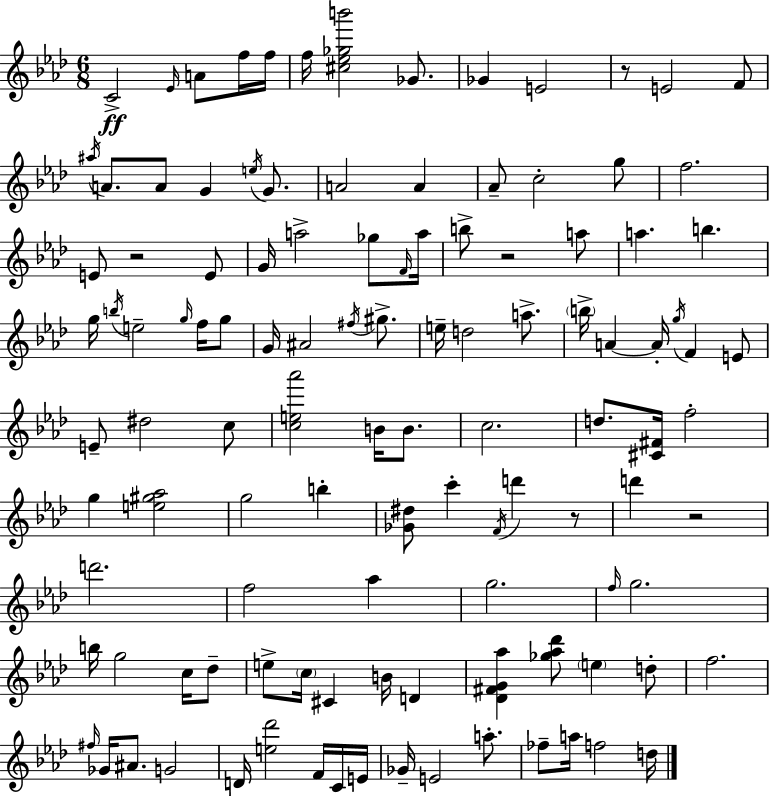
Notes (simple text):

C4/h {Eb4/s} A4/e F5/s F5/s F5/s [C#5,Eb5,Gb5,B6]/h Gb4/e. Gb4/q E4/h R/e E4/h F4/e {A#5/s} A4/e. A4/e G4/q {E5/s} G4/e. A4/h A4/q Ab4/e C5/h G5/e F5/h. E4/e R/h E4/e G4/s A5/h Gb5/e {F4/s} A5/s B5/e R/h A5/e A5/q. B5/q. G5/s {B5/s} E5/h {G5/s} F5/s G5/e G4/s A#4/h {F#5/s} G#5/e. E5/s D5/h A5/e. B5/s A4/q A4/s {G5/s} F4/q E4/e E4/e D#5/h C5/e [C5,E5,Ab6]/h B4/s B4/e. C5/h. D5/e. [C#4,F#4]/s F5/h G5/q [E5,G#5,Ab5]/h G5/h B5/q [Gb4,D#5]/e C6/q {F4/s} D6/q R/e D6/q R/h D6/h. F5/h Ab5/q G5/h. {F5/s} G5/h. B5/s G5/h C5/s Db5/e E5/e C5/s C#4/q B4/s D4/q [Db4,F#4,G4,Ab5]/q [Gb5,Ab5,Db6]/e E5/q D5/e F5/h. {F#5/s} Gb4/s A#4/e. G4/h D4/s [E5,Db6]/h F4/s C4/s E4/s Gb4/s E4/h A5/e. Fb5/e A5/s F5/h D5/s